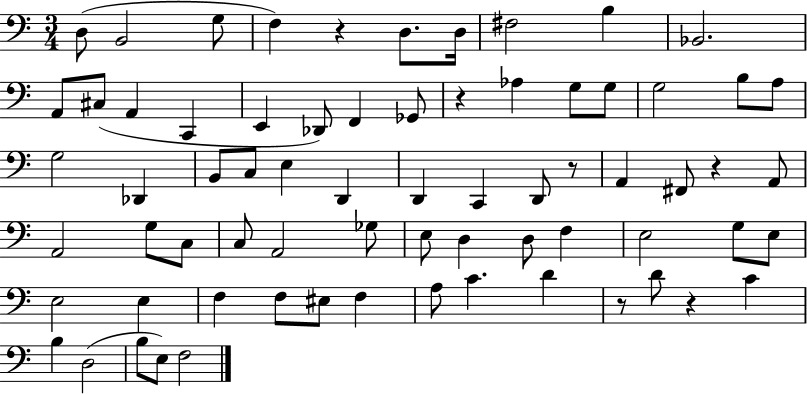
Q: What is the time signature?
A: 3/4